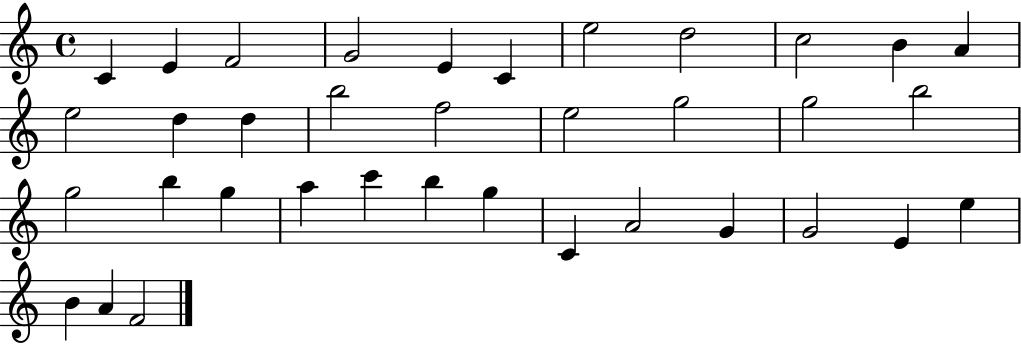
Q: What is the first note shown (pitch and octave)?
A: C4